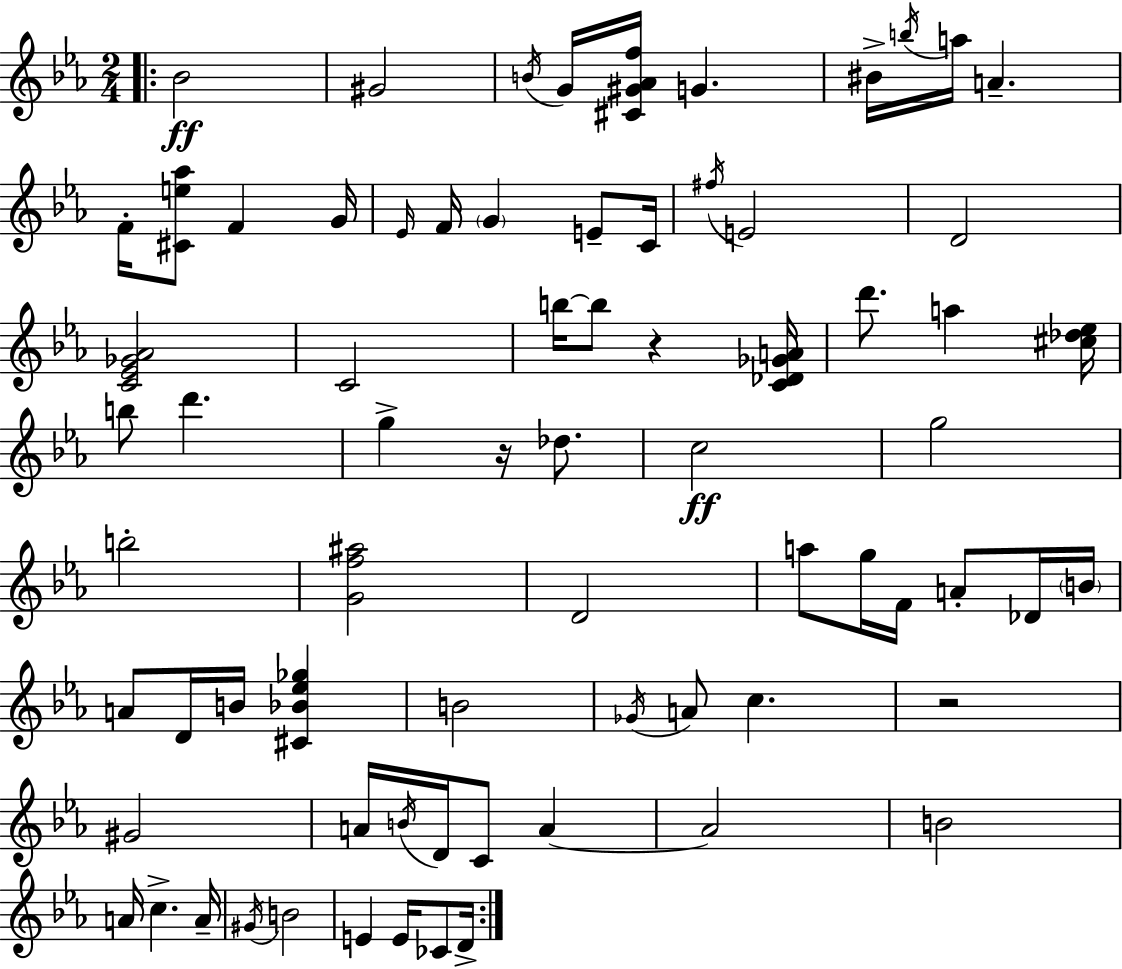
Bb4/h G#4/h {B4/s} G4/s [C#4,G#4,Ab4,F5]/s G4/q. B#4/s {B5/s} A5/s A4/q. F4/s [C#4,E5,Ab5]/e F4/q G4/s {Eb4/s} F4/s G4/q E4/e C4/s {F#5/s} E4/h D4/h [C4,Eb4,Gb4,Ab4]/h C4/h B5/s B5/e R/q [C4,Db4,Gb4,A4]/s D6/e. A5/q [C#5,Db5,Eb5]/s B5/e D6/q. G5/q R/s Db5/e. C5/h G5/h B5/h [G4,F5,A#5]/h D4/h A5/e G5/s F4/s A4/e Db4/s B4/s A4/e D4/s B4/s [C#4,Bb4,Eb5,Gb5]/q B4/h {Gb4/s} A4/e C5/q. R/h G#4/h A4/s {B4/s} D4/s C4/e A4/q A4/h B4/h A4/s C5/q. A4/s {G#4/s} B4/h E4/q E4/s Cb4/e D4/s